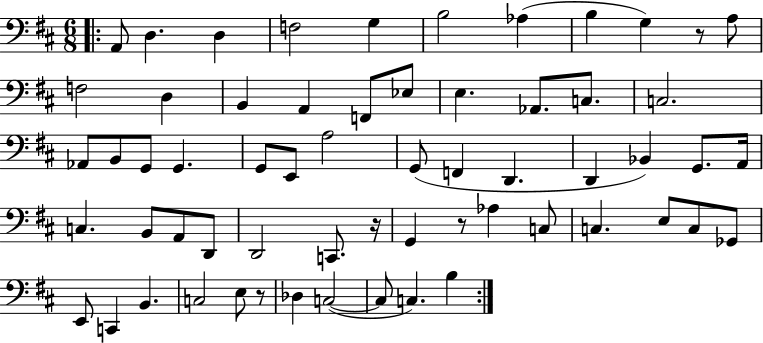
{
  \clef bass
  \numericTimeSignature
  \time 6/8
  \key d \major
  \repeat volta 2 { \bar ".|:" a,8 d4. d4 | f2 g4 | b2 aes4( | b4 g4) r8 a8 | \break f2 d4 | b,4 a,4 f,8 ees8 | e4. aes,8. c8. | c2. | \break aes,8 b,8 g,8 g,4. | g,8 e,8 a2 | g,8( f,4 d,4. | d,4 bes,4) g,8. a,16 | \break c4. b,8 a,8 d,8 | d,2 c,8. r16 | g,4 r8 aes4 c8 | c4. e8 c8 ges,8 | \break e,8 c,4 b,4. | c2 e8 r8 | des4 c2~( | c8 c4.) b4 | \break }
}